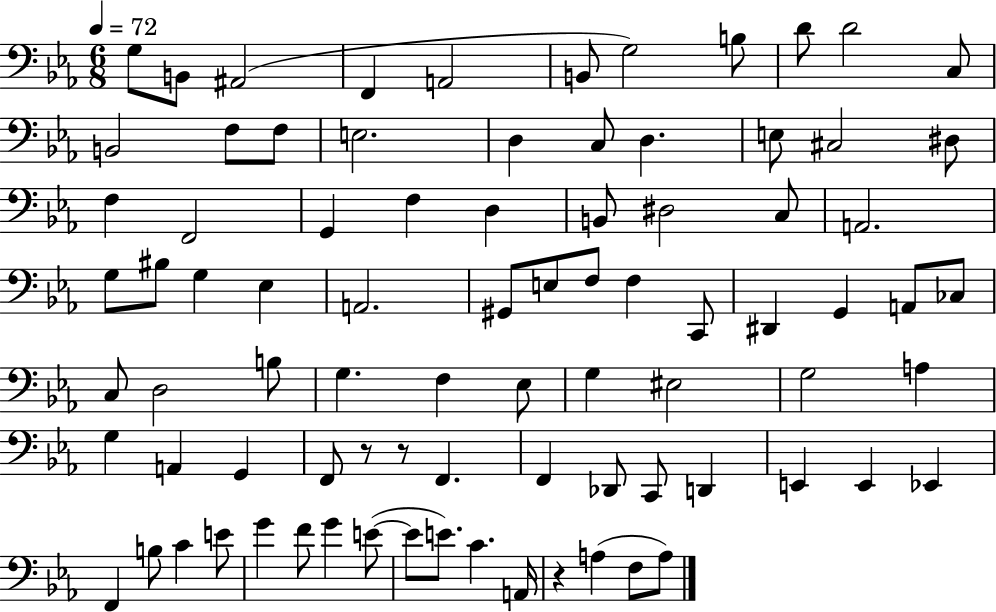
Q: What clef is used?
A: bass